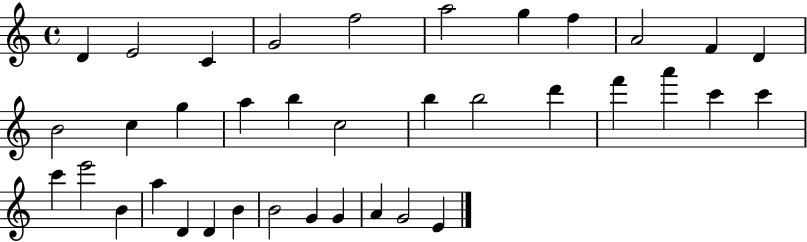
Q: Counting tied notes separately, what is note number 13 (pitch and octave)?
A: C5